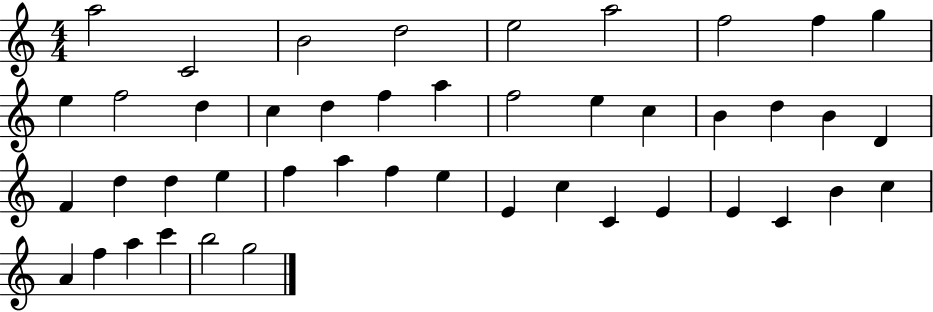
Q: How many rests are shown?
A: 0